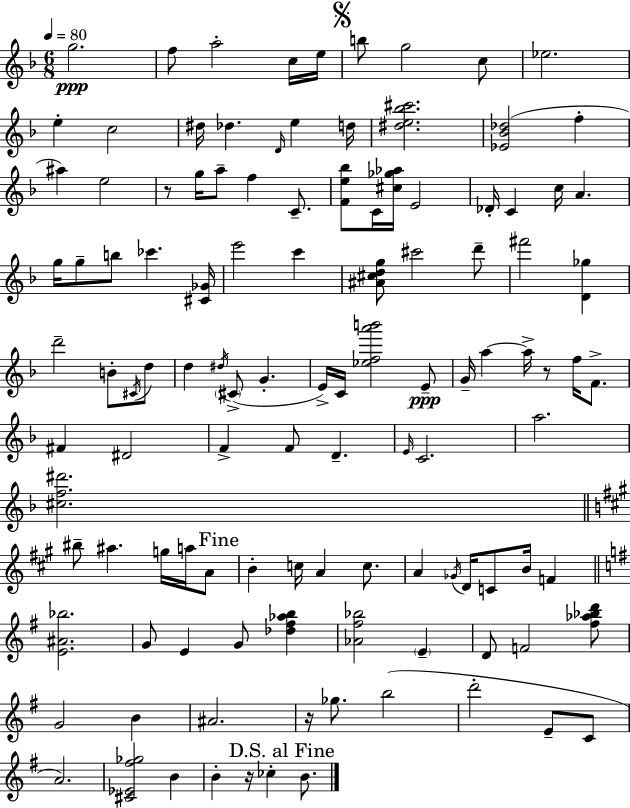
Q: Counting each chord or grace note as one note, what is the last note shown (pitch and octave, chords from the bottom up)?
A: B4